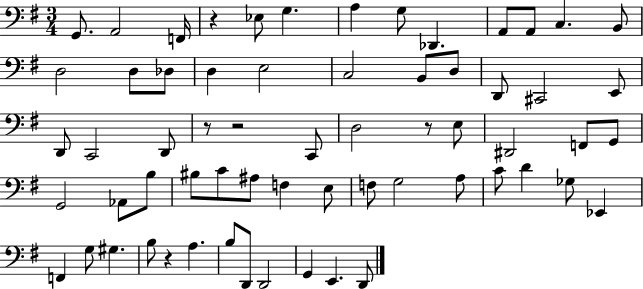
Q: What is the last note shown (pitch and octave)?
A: D2